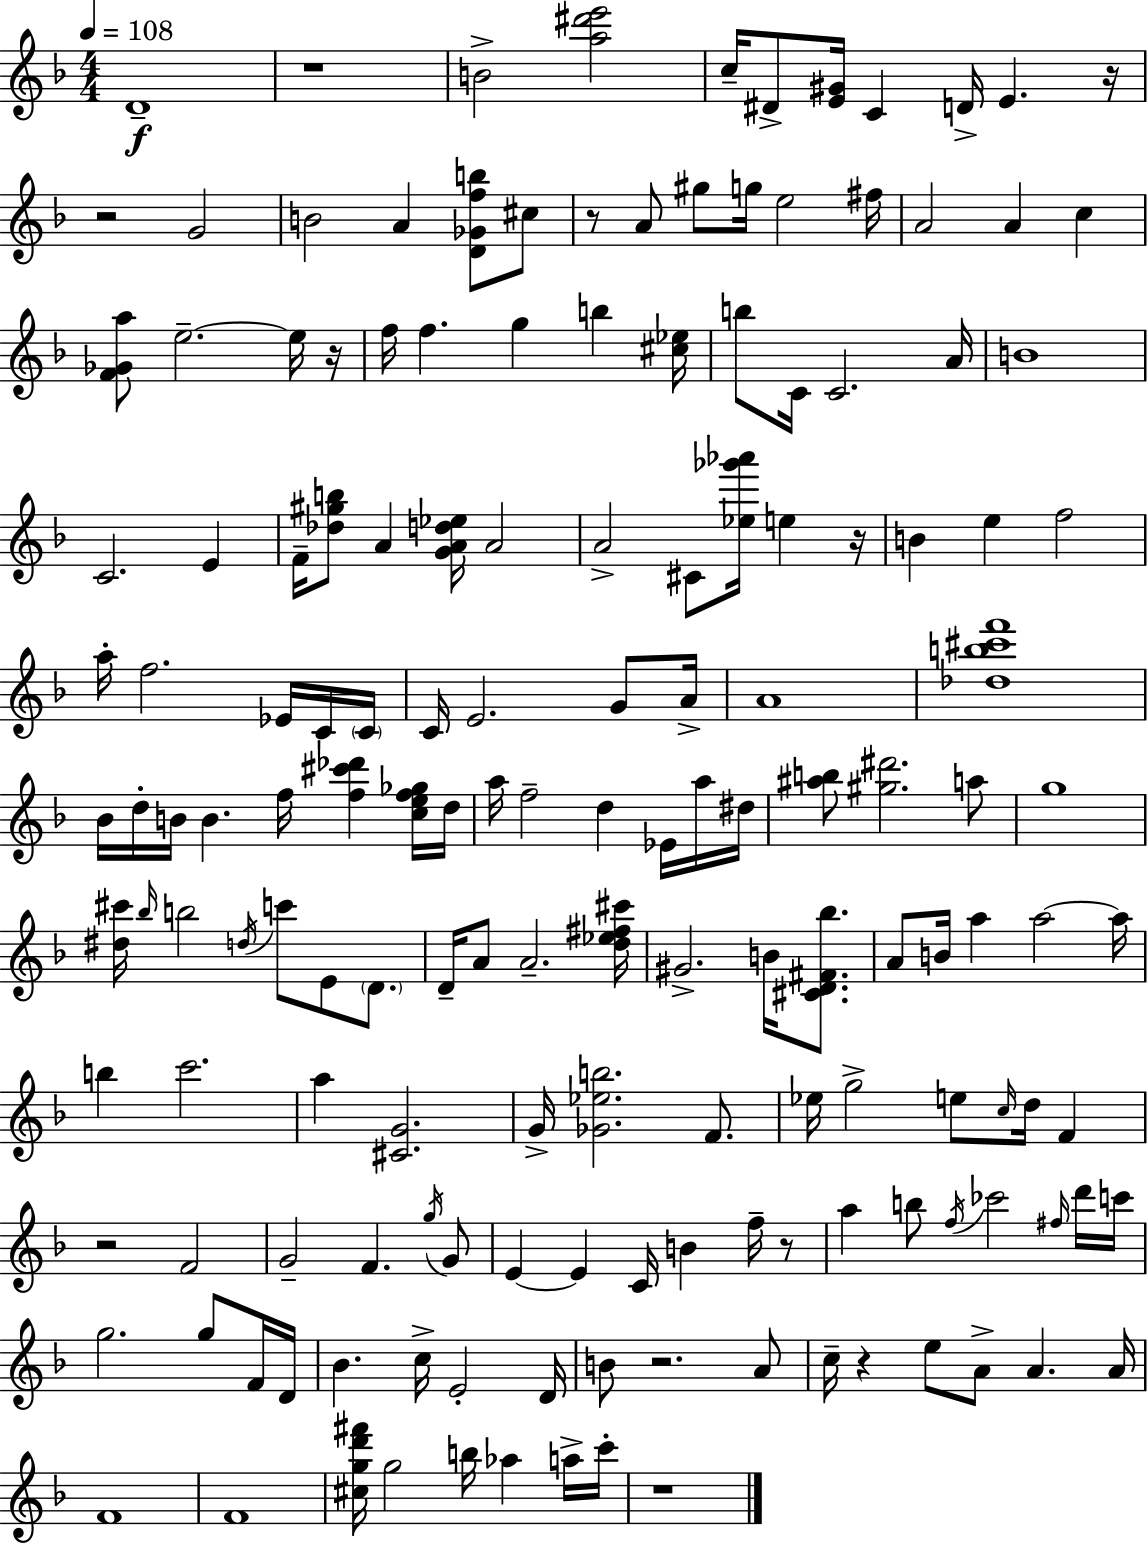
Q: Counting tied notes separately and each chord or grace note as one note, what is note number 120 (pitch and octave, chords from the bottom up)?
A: F5